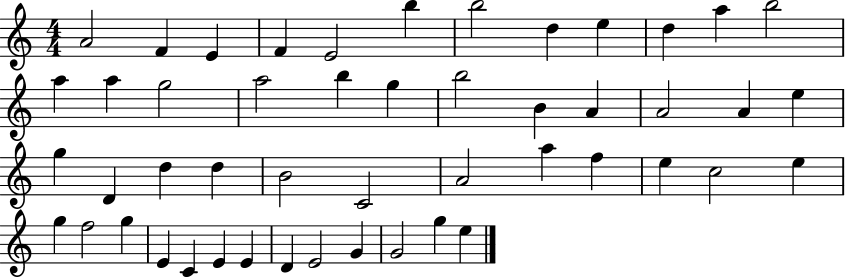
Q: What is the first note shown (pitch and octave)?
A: A4